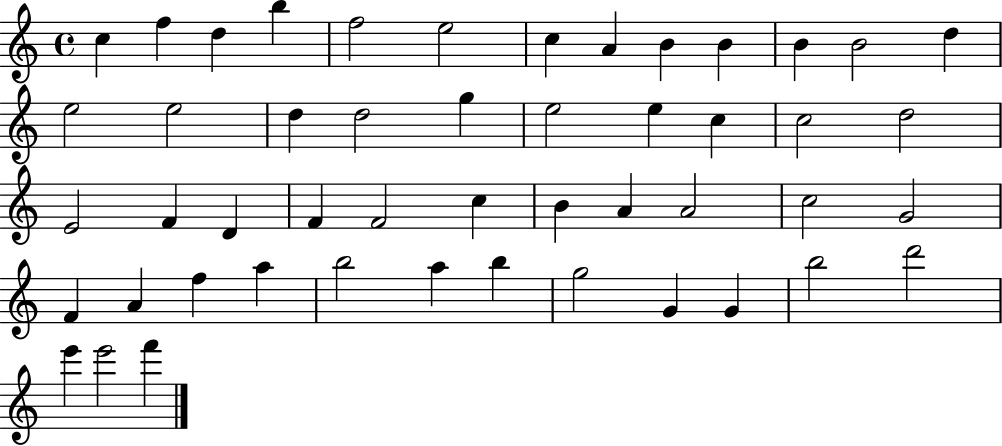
{
  \clef treble
  \time 4/4
  \defaultTimeSignature
  \key c \major
  c''4 f''4 d''4 b''4 | f''2 e''2 | c''4 a'4 b'4 b'4 | b'4 b'2 d''4 | \break e''2 e''2 | d''4 d''2 g''4 | e''2 e''4 c''4 | c''2 d''2 | \break e'2 f'4 d'4 | f'4 f'2 c''4 | b'4 a'4 a'2 | c''2 g'2 | \break f'4 a'4 f''4 a''4 | b''2 a''4 b''4 | g''2 g'4 g'4 | b''2 d'''2 | \break e'''4 e'''2 f'''4 | \bar "|."
}